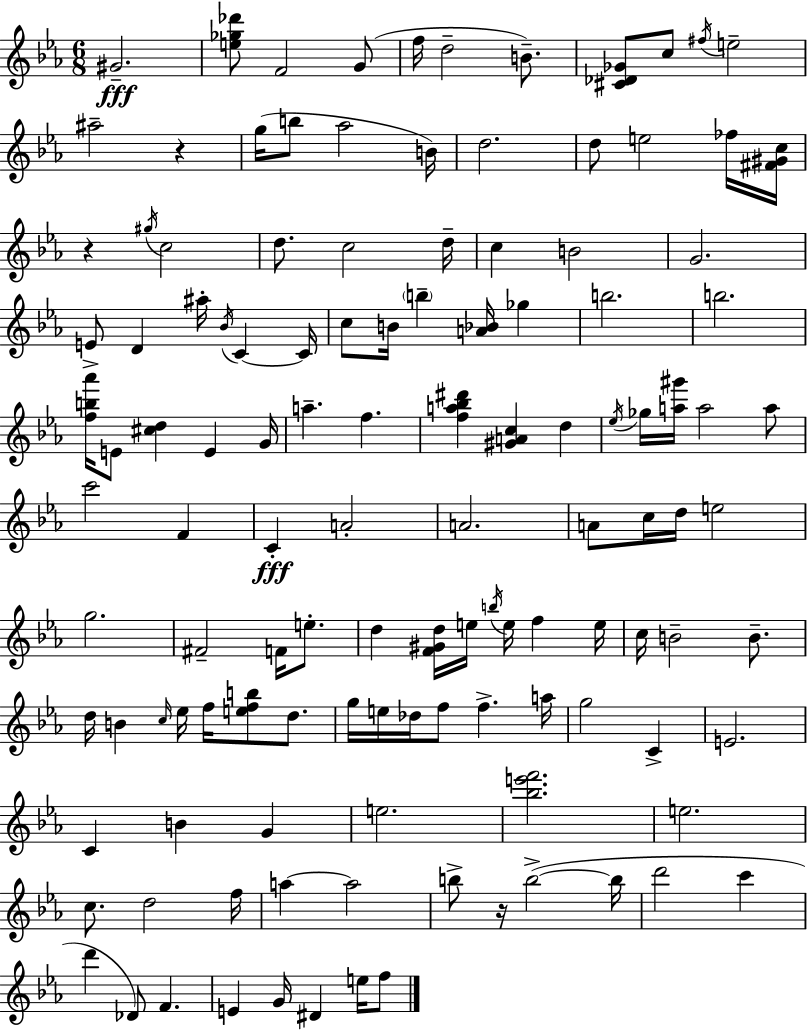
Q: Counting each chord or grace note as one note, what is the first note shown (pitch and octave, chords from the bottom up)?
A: G#4